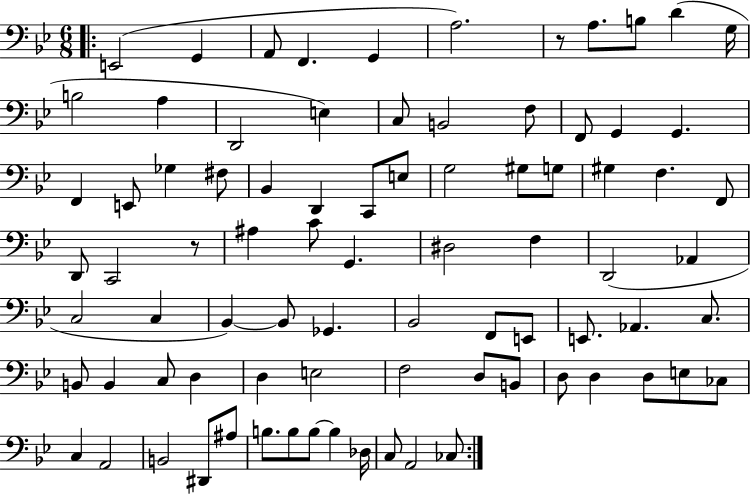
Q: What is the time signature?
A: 6/8